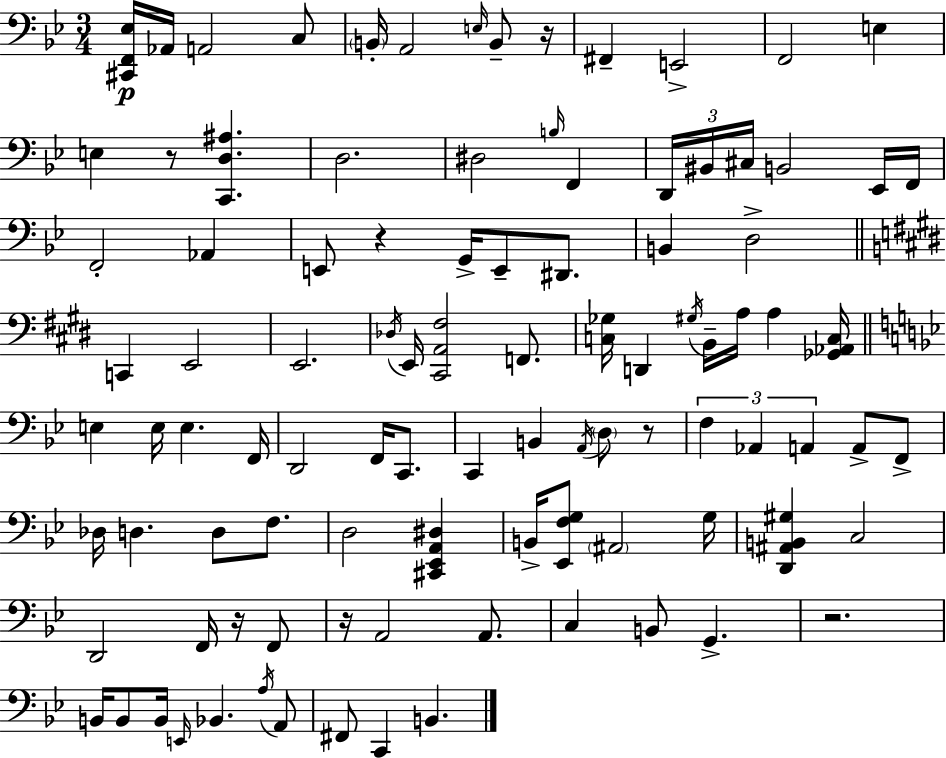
X:1
T:
M:3/4
L:1/8
K:Gm clef=bass
!p![^C,,F,,E,]/2 _A,,/2 =A,,4 =C, | .=B,,/2 A,,4 {=E,/2} !tenuto!=B,, z/2 | !tenuto!^F,,2 !accent!=E,,4 | F,,4 =E,2 |
=E,2 z [C,,D,^A,]3 | D,6 | ^D,4 {=B,/2} F,,2 | (3D,,/2 ^B,,/2 ^C,/2 =B,,4 E,,/2 F,,/2 |
.F,,4 _A,,2 | =E,, z2 !accent!G,,/2 !tenuto!=E,, ^D,,3/2 | =B,,2 !accent!D,4 ||
K:E clef=bass
=C,,2 E,,4 | E,,6 | {/_D,/2} E,,/2 [C,,A,,F,]4 =F,,3/2 | [=C,_G,]/2 =D,,2 {/^G,/2} !tenuto!B,,/2 A,/2 A,2 [_G,,_A,,=C,]/2 ||
K:Bb clef=bass
=E,2 =E,/2 =E,3 F,,/2 | D,,4 F,,/2 C,,3/2 | C,,2 =B,,2 {/A,,/2} D, z | (3F,2 _A,,2 =A,,2 !accent!=A,, !accent!F,, |
_D,/2 =D,3 =D, F,3/2 | D,4 [^C,,E,,A,,^D,]2 | !accent!=B,,/2 [E,,F,G,] ^A,,4 G,/2 | [D,,^A,,=B,,^G,]2 C,4 |
D,,4 F,,/2 z/2 F,, | z/2 A,,4 A,,3/2 | C,2 =B,, !accent!G,,3 | z6 |
=B,,/2 =B,, =B,,/2 {=E,,/2} _B,,3 {/A,/2} A,, | ^F,, C,,2 =B,,3 |]